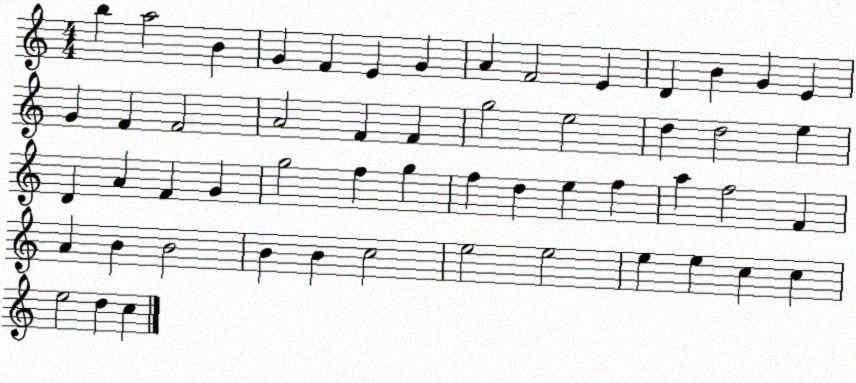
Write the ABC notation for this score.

X:1
T:
M:4/4
L:1/8
K:C
b2 a4 B2 | G2 F2 E2 G2 | A2 F4 E2 | D2 B2 G2 E2 |
G2 F2 F4 | A4 F2 F2 | g4 e4 | d2 d4 e2 |
D2 A2 F2 G2 | g4 f2 g2 | f2 d2 e2 f2 | a2 f4 F2 |
A2 B2 B4 | B2 B2 c4 | e4 e4 | e2 e2 c2 c2 |
e4 d2 c2 |]